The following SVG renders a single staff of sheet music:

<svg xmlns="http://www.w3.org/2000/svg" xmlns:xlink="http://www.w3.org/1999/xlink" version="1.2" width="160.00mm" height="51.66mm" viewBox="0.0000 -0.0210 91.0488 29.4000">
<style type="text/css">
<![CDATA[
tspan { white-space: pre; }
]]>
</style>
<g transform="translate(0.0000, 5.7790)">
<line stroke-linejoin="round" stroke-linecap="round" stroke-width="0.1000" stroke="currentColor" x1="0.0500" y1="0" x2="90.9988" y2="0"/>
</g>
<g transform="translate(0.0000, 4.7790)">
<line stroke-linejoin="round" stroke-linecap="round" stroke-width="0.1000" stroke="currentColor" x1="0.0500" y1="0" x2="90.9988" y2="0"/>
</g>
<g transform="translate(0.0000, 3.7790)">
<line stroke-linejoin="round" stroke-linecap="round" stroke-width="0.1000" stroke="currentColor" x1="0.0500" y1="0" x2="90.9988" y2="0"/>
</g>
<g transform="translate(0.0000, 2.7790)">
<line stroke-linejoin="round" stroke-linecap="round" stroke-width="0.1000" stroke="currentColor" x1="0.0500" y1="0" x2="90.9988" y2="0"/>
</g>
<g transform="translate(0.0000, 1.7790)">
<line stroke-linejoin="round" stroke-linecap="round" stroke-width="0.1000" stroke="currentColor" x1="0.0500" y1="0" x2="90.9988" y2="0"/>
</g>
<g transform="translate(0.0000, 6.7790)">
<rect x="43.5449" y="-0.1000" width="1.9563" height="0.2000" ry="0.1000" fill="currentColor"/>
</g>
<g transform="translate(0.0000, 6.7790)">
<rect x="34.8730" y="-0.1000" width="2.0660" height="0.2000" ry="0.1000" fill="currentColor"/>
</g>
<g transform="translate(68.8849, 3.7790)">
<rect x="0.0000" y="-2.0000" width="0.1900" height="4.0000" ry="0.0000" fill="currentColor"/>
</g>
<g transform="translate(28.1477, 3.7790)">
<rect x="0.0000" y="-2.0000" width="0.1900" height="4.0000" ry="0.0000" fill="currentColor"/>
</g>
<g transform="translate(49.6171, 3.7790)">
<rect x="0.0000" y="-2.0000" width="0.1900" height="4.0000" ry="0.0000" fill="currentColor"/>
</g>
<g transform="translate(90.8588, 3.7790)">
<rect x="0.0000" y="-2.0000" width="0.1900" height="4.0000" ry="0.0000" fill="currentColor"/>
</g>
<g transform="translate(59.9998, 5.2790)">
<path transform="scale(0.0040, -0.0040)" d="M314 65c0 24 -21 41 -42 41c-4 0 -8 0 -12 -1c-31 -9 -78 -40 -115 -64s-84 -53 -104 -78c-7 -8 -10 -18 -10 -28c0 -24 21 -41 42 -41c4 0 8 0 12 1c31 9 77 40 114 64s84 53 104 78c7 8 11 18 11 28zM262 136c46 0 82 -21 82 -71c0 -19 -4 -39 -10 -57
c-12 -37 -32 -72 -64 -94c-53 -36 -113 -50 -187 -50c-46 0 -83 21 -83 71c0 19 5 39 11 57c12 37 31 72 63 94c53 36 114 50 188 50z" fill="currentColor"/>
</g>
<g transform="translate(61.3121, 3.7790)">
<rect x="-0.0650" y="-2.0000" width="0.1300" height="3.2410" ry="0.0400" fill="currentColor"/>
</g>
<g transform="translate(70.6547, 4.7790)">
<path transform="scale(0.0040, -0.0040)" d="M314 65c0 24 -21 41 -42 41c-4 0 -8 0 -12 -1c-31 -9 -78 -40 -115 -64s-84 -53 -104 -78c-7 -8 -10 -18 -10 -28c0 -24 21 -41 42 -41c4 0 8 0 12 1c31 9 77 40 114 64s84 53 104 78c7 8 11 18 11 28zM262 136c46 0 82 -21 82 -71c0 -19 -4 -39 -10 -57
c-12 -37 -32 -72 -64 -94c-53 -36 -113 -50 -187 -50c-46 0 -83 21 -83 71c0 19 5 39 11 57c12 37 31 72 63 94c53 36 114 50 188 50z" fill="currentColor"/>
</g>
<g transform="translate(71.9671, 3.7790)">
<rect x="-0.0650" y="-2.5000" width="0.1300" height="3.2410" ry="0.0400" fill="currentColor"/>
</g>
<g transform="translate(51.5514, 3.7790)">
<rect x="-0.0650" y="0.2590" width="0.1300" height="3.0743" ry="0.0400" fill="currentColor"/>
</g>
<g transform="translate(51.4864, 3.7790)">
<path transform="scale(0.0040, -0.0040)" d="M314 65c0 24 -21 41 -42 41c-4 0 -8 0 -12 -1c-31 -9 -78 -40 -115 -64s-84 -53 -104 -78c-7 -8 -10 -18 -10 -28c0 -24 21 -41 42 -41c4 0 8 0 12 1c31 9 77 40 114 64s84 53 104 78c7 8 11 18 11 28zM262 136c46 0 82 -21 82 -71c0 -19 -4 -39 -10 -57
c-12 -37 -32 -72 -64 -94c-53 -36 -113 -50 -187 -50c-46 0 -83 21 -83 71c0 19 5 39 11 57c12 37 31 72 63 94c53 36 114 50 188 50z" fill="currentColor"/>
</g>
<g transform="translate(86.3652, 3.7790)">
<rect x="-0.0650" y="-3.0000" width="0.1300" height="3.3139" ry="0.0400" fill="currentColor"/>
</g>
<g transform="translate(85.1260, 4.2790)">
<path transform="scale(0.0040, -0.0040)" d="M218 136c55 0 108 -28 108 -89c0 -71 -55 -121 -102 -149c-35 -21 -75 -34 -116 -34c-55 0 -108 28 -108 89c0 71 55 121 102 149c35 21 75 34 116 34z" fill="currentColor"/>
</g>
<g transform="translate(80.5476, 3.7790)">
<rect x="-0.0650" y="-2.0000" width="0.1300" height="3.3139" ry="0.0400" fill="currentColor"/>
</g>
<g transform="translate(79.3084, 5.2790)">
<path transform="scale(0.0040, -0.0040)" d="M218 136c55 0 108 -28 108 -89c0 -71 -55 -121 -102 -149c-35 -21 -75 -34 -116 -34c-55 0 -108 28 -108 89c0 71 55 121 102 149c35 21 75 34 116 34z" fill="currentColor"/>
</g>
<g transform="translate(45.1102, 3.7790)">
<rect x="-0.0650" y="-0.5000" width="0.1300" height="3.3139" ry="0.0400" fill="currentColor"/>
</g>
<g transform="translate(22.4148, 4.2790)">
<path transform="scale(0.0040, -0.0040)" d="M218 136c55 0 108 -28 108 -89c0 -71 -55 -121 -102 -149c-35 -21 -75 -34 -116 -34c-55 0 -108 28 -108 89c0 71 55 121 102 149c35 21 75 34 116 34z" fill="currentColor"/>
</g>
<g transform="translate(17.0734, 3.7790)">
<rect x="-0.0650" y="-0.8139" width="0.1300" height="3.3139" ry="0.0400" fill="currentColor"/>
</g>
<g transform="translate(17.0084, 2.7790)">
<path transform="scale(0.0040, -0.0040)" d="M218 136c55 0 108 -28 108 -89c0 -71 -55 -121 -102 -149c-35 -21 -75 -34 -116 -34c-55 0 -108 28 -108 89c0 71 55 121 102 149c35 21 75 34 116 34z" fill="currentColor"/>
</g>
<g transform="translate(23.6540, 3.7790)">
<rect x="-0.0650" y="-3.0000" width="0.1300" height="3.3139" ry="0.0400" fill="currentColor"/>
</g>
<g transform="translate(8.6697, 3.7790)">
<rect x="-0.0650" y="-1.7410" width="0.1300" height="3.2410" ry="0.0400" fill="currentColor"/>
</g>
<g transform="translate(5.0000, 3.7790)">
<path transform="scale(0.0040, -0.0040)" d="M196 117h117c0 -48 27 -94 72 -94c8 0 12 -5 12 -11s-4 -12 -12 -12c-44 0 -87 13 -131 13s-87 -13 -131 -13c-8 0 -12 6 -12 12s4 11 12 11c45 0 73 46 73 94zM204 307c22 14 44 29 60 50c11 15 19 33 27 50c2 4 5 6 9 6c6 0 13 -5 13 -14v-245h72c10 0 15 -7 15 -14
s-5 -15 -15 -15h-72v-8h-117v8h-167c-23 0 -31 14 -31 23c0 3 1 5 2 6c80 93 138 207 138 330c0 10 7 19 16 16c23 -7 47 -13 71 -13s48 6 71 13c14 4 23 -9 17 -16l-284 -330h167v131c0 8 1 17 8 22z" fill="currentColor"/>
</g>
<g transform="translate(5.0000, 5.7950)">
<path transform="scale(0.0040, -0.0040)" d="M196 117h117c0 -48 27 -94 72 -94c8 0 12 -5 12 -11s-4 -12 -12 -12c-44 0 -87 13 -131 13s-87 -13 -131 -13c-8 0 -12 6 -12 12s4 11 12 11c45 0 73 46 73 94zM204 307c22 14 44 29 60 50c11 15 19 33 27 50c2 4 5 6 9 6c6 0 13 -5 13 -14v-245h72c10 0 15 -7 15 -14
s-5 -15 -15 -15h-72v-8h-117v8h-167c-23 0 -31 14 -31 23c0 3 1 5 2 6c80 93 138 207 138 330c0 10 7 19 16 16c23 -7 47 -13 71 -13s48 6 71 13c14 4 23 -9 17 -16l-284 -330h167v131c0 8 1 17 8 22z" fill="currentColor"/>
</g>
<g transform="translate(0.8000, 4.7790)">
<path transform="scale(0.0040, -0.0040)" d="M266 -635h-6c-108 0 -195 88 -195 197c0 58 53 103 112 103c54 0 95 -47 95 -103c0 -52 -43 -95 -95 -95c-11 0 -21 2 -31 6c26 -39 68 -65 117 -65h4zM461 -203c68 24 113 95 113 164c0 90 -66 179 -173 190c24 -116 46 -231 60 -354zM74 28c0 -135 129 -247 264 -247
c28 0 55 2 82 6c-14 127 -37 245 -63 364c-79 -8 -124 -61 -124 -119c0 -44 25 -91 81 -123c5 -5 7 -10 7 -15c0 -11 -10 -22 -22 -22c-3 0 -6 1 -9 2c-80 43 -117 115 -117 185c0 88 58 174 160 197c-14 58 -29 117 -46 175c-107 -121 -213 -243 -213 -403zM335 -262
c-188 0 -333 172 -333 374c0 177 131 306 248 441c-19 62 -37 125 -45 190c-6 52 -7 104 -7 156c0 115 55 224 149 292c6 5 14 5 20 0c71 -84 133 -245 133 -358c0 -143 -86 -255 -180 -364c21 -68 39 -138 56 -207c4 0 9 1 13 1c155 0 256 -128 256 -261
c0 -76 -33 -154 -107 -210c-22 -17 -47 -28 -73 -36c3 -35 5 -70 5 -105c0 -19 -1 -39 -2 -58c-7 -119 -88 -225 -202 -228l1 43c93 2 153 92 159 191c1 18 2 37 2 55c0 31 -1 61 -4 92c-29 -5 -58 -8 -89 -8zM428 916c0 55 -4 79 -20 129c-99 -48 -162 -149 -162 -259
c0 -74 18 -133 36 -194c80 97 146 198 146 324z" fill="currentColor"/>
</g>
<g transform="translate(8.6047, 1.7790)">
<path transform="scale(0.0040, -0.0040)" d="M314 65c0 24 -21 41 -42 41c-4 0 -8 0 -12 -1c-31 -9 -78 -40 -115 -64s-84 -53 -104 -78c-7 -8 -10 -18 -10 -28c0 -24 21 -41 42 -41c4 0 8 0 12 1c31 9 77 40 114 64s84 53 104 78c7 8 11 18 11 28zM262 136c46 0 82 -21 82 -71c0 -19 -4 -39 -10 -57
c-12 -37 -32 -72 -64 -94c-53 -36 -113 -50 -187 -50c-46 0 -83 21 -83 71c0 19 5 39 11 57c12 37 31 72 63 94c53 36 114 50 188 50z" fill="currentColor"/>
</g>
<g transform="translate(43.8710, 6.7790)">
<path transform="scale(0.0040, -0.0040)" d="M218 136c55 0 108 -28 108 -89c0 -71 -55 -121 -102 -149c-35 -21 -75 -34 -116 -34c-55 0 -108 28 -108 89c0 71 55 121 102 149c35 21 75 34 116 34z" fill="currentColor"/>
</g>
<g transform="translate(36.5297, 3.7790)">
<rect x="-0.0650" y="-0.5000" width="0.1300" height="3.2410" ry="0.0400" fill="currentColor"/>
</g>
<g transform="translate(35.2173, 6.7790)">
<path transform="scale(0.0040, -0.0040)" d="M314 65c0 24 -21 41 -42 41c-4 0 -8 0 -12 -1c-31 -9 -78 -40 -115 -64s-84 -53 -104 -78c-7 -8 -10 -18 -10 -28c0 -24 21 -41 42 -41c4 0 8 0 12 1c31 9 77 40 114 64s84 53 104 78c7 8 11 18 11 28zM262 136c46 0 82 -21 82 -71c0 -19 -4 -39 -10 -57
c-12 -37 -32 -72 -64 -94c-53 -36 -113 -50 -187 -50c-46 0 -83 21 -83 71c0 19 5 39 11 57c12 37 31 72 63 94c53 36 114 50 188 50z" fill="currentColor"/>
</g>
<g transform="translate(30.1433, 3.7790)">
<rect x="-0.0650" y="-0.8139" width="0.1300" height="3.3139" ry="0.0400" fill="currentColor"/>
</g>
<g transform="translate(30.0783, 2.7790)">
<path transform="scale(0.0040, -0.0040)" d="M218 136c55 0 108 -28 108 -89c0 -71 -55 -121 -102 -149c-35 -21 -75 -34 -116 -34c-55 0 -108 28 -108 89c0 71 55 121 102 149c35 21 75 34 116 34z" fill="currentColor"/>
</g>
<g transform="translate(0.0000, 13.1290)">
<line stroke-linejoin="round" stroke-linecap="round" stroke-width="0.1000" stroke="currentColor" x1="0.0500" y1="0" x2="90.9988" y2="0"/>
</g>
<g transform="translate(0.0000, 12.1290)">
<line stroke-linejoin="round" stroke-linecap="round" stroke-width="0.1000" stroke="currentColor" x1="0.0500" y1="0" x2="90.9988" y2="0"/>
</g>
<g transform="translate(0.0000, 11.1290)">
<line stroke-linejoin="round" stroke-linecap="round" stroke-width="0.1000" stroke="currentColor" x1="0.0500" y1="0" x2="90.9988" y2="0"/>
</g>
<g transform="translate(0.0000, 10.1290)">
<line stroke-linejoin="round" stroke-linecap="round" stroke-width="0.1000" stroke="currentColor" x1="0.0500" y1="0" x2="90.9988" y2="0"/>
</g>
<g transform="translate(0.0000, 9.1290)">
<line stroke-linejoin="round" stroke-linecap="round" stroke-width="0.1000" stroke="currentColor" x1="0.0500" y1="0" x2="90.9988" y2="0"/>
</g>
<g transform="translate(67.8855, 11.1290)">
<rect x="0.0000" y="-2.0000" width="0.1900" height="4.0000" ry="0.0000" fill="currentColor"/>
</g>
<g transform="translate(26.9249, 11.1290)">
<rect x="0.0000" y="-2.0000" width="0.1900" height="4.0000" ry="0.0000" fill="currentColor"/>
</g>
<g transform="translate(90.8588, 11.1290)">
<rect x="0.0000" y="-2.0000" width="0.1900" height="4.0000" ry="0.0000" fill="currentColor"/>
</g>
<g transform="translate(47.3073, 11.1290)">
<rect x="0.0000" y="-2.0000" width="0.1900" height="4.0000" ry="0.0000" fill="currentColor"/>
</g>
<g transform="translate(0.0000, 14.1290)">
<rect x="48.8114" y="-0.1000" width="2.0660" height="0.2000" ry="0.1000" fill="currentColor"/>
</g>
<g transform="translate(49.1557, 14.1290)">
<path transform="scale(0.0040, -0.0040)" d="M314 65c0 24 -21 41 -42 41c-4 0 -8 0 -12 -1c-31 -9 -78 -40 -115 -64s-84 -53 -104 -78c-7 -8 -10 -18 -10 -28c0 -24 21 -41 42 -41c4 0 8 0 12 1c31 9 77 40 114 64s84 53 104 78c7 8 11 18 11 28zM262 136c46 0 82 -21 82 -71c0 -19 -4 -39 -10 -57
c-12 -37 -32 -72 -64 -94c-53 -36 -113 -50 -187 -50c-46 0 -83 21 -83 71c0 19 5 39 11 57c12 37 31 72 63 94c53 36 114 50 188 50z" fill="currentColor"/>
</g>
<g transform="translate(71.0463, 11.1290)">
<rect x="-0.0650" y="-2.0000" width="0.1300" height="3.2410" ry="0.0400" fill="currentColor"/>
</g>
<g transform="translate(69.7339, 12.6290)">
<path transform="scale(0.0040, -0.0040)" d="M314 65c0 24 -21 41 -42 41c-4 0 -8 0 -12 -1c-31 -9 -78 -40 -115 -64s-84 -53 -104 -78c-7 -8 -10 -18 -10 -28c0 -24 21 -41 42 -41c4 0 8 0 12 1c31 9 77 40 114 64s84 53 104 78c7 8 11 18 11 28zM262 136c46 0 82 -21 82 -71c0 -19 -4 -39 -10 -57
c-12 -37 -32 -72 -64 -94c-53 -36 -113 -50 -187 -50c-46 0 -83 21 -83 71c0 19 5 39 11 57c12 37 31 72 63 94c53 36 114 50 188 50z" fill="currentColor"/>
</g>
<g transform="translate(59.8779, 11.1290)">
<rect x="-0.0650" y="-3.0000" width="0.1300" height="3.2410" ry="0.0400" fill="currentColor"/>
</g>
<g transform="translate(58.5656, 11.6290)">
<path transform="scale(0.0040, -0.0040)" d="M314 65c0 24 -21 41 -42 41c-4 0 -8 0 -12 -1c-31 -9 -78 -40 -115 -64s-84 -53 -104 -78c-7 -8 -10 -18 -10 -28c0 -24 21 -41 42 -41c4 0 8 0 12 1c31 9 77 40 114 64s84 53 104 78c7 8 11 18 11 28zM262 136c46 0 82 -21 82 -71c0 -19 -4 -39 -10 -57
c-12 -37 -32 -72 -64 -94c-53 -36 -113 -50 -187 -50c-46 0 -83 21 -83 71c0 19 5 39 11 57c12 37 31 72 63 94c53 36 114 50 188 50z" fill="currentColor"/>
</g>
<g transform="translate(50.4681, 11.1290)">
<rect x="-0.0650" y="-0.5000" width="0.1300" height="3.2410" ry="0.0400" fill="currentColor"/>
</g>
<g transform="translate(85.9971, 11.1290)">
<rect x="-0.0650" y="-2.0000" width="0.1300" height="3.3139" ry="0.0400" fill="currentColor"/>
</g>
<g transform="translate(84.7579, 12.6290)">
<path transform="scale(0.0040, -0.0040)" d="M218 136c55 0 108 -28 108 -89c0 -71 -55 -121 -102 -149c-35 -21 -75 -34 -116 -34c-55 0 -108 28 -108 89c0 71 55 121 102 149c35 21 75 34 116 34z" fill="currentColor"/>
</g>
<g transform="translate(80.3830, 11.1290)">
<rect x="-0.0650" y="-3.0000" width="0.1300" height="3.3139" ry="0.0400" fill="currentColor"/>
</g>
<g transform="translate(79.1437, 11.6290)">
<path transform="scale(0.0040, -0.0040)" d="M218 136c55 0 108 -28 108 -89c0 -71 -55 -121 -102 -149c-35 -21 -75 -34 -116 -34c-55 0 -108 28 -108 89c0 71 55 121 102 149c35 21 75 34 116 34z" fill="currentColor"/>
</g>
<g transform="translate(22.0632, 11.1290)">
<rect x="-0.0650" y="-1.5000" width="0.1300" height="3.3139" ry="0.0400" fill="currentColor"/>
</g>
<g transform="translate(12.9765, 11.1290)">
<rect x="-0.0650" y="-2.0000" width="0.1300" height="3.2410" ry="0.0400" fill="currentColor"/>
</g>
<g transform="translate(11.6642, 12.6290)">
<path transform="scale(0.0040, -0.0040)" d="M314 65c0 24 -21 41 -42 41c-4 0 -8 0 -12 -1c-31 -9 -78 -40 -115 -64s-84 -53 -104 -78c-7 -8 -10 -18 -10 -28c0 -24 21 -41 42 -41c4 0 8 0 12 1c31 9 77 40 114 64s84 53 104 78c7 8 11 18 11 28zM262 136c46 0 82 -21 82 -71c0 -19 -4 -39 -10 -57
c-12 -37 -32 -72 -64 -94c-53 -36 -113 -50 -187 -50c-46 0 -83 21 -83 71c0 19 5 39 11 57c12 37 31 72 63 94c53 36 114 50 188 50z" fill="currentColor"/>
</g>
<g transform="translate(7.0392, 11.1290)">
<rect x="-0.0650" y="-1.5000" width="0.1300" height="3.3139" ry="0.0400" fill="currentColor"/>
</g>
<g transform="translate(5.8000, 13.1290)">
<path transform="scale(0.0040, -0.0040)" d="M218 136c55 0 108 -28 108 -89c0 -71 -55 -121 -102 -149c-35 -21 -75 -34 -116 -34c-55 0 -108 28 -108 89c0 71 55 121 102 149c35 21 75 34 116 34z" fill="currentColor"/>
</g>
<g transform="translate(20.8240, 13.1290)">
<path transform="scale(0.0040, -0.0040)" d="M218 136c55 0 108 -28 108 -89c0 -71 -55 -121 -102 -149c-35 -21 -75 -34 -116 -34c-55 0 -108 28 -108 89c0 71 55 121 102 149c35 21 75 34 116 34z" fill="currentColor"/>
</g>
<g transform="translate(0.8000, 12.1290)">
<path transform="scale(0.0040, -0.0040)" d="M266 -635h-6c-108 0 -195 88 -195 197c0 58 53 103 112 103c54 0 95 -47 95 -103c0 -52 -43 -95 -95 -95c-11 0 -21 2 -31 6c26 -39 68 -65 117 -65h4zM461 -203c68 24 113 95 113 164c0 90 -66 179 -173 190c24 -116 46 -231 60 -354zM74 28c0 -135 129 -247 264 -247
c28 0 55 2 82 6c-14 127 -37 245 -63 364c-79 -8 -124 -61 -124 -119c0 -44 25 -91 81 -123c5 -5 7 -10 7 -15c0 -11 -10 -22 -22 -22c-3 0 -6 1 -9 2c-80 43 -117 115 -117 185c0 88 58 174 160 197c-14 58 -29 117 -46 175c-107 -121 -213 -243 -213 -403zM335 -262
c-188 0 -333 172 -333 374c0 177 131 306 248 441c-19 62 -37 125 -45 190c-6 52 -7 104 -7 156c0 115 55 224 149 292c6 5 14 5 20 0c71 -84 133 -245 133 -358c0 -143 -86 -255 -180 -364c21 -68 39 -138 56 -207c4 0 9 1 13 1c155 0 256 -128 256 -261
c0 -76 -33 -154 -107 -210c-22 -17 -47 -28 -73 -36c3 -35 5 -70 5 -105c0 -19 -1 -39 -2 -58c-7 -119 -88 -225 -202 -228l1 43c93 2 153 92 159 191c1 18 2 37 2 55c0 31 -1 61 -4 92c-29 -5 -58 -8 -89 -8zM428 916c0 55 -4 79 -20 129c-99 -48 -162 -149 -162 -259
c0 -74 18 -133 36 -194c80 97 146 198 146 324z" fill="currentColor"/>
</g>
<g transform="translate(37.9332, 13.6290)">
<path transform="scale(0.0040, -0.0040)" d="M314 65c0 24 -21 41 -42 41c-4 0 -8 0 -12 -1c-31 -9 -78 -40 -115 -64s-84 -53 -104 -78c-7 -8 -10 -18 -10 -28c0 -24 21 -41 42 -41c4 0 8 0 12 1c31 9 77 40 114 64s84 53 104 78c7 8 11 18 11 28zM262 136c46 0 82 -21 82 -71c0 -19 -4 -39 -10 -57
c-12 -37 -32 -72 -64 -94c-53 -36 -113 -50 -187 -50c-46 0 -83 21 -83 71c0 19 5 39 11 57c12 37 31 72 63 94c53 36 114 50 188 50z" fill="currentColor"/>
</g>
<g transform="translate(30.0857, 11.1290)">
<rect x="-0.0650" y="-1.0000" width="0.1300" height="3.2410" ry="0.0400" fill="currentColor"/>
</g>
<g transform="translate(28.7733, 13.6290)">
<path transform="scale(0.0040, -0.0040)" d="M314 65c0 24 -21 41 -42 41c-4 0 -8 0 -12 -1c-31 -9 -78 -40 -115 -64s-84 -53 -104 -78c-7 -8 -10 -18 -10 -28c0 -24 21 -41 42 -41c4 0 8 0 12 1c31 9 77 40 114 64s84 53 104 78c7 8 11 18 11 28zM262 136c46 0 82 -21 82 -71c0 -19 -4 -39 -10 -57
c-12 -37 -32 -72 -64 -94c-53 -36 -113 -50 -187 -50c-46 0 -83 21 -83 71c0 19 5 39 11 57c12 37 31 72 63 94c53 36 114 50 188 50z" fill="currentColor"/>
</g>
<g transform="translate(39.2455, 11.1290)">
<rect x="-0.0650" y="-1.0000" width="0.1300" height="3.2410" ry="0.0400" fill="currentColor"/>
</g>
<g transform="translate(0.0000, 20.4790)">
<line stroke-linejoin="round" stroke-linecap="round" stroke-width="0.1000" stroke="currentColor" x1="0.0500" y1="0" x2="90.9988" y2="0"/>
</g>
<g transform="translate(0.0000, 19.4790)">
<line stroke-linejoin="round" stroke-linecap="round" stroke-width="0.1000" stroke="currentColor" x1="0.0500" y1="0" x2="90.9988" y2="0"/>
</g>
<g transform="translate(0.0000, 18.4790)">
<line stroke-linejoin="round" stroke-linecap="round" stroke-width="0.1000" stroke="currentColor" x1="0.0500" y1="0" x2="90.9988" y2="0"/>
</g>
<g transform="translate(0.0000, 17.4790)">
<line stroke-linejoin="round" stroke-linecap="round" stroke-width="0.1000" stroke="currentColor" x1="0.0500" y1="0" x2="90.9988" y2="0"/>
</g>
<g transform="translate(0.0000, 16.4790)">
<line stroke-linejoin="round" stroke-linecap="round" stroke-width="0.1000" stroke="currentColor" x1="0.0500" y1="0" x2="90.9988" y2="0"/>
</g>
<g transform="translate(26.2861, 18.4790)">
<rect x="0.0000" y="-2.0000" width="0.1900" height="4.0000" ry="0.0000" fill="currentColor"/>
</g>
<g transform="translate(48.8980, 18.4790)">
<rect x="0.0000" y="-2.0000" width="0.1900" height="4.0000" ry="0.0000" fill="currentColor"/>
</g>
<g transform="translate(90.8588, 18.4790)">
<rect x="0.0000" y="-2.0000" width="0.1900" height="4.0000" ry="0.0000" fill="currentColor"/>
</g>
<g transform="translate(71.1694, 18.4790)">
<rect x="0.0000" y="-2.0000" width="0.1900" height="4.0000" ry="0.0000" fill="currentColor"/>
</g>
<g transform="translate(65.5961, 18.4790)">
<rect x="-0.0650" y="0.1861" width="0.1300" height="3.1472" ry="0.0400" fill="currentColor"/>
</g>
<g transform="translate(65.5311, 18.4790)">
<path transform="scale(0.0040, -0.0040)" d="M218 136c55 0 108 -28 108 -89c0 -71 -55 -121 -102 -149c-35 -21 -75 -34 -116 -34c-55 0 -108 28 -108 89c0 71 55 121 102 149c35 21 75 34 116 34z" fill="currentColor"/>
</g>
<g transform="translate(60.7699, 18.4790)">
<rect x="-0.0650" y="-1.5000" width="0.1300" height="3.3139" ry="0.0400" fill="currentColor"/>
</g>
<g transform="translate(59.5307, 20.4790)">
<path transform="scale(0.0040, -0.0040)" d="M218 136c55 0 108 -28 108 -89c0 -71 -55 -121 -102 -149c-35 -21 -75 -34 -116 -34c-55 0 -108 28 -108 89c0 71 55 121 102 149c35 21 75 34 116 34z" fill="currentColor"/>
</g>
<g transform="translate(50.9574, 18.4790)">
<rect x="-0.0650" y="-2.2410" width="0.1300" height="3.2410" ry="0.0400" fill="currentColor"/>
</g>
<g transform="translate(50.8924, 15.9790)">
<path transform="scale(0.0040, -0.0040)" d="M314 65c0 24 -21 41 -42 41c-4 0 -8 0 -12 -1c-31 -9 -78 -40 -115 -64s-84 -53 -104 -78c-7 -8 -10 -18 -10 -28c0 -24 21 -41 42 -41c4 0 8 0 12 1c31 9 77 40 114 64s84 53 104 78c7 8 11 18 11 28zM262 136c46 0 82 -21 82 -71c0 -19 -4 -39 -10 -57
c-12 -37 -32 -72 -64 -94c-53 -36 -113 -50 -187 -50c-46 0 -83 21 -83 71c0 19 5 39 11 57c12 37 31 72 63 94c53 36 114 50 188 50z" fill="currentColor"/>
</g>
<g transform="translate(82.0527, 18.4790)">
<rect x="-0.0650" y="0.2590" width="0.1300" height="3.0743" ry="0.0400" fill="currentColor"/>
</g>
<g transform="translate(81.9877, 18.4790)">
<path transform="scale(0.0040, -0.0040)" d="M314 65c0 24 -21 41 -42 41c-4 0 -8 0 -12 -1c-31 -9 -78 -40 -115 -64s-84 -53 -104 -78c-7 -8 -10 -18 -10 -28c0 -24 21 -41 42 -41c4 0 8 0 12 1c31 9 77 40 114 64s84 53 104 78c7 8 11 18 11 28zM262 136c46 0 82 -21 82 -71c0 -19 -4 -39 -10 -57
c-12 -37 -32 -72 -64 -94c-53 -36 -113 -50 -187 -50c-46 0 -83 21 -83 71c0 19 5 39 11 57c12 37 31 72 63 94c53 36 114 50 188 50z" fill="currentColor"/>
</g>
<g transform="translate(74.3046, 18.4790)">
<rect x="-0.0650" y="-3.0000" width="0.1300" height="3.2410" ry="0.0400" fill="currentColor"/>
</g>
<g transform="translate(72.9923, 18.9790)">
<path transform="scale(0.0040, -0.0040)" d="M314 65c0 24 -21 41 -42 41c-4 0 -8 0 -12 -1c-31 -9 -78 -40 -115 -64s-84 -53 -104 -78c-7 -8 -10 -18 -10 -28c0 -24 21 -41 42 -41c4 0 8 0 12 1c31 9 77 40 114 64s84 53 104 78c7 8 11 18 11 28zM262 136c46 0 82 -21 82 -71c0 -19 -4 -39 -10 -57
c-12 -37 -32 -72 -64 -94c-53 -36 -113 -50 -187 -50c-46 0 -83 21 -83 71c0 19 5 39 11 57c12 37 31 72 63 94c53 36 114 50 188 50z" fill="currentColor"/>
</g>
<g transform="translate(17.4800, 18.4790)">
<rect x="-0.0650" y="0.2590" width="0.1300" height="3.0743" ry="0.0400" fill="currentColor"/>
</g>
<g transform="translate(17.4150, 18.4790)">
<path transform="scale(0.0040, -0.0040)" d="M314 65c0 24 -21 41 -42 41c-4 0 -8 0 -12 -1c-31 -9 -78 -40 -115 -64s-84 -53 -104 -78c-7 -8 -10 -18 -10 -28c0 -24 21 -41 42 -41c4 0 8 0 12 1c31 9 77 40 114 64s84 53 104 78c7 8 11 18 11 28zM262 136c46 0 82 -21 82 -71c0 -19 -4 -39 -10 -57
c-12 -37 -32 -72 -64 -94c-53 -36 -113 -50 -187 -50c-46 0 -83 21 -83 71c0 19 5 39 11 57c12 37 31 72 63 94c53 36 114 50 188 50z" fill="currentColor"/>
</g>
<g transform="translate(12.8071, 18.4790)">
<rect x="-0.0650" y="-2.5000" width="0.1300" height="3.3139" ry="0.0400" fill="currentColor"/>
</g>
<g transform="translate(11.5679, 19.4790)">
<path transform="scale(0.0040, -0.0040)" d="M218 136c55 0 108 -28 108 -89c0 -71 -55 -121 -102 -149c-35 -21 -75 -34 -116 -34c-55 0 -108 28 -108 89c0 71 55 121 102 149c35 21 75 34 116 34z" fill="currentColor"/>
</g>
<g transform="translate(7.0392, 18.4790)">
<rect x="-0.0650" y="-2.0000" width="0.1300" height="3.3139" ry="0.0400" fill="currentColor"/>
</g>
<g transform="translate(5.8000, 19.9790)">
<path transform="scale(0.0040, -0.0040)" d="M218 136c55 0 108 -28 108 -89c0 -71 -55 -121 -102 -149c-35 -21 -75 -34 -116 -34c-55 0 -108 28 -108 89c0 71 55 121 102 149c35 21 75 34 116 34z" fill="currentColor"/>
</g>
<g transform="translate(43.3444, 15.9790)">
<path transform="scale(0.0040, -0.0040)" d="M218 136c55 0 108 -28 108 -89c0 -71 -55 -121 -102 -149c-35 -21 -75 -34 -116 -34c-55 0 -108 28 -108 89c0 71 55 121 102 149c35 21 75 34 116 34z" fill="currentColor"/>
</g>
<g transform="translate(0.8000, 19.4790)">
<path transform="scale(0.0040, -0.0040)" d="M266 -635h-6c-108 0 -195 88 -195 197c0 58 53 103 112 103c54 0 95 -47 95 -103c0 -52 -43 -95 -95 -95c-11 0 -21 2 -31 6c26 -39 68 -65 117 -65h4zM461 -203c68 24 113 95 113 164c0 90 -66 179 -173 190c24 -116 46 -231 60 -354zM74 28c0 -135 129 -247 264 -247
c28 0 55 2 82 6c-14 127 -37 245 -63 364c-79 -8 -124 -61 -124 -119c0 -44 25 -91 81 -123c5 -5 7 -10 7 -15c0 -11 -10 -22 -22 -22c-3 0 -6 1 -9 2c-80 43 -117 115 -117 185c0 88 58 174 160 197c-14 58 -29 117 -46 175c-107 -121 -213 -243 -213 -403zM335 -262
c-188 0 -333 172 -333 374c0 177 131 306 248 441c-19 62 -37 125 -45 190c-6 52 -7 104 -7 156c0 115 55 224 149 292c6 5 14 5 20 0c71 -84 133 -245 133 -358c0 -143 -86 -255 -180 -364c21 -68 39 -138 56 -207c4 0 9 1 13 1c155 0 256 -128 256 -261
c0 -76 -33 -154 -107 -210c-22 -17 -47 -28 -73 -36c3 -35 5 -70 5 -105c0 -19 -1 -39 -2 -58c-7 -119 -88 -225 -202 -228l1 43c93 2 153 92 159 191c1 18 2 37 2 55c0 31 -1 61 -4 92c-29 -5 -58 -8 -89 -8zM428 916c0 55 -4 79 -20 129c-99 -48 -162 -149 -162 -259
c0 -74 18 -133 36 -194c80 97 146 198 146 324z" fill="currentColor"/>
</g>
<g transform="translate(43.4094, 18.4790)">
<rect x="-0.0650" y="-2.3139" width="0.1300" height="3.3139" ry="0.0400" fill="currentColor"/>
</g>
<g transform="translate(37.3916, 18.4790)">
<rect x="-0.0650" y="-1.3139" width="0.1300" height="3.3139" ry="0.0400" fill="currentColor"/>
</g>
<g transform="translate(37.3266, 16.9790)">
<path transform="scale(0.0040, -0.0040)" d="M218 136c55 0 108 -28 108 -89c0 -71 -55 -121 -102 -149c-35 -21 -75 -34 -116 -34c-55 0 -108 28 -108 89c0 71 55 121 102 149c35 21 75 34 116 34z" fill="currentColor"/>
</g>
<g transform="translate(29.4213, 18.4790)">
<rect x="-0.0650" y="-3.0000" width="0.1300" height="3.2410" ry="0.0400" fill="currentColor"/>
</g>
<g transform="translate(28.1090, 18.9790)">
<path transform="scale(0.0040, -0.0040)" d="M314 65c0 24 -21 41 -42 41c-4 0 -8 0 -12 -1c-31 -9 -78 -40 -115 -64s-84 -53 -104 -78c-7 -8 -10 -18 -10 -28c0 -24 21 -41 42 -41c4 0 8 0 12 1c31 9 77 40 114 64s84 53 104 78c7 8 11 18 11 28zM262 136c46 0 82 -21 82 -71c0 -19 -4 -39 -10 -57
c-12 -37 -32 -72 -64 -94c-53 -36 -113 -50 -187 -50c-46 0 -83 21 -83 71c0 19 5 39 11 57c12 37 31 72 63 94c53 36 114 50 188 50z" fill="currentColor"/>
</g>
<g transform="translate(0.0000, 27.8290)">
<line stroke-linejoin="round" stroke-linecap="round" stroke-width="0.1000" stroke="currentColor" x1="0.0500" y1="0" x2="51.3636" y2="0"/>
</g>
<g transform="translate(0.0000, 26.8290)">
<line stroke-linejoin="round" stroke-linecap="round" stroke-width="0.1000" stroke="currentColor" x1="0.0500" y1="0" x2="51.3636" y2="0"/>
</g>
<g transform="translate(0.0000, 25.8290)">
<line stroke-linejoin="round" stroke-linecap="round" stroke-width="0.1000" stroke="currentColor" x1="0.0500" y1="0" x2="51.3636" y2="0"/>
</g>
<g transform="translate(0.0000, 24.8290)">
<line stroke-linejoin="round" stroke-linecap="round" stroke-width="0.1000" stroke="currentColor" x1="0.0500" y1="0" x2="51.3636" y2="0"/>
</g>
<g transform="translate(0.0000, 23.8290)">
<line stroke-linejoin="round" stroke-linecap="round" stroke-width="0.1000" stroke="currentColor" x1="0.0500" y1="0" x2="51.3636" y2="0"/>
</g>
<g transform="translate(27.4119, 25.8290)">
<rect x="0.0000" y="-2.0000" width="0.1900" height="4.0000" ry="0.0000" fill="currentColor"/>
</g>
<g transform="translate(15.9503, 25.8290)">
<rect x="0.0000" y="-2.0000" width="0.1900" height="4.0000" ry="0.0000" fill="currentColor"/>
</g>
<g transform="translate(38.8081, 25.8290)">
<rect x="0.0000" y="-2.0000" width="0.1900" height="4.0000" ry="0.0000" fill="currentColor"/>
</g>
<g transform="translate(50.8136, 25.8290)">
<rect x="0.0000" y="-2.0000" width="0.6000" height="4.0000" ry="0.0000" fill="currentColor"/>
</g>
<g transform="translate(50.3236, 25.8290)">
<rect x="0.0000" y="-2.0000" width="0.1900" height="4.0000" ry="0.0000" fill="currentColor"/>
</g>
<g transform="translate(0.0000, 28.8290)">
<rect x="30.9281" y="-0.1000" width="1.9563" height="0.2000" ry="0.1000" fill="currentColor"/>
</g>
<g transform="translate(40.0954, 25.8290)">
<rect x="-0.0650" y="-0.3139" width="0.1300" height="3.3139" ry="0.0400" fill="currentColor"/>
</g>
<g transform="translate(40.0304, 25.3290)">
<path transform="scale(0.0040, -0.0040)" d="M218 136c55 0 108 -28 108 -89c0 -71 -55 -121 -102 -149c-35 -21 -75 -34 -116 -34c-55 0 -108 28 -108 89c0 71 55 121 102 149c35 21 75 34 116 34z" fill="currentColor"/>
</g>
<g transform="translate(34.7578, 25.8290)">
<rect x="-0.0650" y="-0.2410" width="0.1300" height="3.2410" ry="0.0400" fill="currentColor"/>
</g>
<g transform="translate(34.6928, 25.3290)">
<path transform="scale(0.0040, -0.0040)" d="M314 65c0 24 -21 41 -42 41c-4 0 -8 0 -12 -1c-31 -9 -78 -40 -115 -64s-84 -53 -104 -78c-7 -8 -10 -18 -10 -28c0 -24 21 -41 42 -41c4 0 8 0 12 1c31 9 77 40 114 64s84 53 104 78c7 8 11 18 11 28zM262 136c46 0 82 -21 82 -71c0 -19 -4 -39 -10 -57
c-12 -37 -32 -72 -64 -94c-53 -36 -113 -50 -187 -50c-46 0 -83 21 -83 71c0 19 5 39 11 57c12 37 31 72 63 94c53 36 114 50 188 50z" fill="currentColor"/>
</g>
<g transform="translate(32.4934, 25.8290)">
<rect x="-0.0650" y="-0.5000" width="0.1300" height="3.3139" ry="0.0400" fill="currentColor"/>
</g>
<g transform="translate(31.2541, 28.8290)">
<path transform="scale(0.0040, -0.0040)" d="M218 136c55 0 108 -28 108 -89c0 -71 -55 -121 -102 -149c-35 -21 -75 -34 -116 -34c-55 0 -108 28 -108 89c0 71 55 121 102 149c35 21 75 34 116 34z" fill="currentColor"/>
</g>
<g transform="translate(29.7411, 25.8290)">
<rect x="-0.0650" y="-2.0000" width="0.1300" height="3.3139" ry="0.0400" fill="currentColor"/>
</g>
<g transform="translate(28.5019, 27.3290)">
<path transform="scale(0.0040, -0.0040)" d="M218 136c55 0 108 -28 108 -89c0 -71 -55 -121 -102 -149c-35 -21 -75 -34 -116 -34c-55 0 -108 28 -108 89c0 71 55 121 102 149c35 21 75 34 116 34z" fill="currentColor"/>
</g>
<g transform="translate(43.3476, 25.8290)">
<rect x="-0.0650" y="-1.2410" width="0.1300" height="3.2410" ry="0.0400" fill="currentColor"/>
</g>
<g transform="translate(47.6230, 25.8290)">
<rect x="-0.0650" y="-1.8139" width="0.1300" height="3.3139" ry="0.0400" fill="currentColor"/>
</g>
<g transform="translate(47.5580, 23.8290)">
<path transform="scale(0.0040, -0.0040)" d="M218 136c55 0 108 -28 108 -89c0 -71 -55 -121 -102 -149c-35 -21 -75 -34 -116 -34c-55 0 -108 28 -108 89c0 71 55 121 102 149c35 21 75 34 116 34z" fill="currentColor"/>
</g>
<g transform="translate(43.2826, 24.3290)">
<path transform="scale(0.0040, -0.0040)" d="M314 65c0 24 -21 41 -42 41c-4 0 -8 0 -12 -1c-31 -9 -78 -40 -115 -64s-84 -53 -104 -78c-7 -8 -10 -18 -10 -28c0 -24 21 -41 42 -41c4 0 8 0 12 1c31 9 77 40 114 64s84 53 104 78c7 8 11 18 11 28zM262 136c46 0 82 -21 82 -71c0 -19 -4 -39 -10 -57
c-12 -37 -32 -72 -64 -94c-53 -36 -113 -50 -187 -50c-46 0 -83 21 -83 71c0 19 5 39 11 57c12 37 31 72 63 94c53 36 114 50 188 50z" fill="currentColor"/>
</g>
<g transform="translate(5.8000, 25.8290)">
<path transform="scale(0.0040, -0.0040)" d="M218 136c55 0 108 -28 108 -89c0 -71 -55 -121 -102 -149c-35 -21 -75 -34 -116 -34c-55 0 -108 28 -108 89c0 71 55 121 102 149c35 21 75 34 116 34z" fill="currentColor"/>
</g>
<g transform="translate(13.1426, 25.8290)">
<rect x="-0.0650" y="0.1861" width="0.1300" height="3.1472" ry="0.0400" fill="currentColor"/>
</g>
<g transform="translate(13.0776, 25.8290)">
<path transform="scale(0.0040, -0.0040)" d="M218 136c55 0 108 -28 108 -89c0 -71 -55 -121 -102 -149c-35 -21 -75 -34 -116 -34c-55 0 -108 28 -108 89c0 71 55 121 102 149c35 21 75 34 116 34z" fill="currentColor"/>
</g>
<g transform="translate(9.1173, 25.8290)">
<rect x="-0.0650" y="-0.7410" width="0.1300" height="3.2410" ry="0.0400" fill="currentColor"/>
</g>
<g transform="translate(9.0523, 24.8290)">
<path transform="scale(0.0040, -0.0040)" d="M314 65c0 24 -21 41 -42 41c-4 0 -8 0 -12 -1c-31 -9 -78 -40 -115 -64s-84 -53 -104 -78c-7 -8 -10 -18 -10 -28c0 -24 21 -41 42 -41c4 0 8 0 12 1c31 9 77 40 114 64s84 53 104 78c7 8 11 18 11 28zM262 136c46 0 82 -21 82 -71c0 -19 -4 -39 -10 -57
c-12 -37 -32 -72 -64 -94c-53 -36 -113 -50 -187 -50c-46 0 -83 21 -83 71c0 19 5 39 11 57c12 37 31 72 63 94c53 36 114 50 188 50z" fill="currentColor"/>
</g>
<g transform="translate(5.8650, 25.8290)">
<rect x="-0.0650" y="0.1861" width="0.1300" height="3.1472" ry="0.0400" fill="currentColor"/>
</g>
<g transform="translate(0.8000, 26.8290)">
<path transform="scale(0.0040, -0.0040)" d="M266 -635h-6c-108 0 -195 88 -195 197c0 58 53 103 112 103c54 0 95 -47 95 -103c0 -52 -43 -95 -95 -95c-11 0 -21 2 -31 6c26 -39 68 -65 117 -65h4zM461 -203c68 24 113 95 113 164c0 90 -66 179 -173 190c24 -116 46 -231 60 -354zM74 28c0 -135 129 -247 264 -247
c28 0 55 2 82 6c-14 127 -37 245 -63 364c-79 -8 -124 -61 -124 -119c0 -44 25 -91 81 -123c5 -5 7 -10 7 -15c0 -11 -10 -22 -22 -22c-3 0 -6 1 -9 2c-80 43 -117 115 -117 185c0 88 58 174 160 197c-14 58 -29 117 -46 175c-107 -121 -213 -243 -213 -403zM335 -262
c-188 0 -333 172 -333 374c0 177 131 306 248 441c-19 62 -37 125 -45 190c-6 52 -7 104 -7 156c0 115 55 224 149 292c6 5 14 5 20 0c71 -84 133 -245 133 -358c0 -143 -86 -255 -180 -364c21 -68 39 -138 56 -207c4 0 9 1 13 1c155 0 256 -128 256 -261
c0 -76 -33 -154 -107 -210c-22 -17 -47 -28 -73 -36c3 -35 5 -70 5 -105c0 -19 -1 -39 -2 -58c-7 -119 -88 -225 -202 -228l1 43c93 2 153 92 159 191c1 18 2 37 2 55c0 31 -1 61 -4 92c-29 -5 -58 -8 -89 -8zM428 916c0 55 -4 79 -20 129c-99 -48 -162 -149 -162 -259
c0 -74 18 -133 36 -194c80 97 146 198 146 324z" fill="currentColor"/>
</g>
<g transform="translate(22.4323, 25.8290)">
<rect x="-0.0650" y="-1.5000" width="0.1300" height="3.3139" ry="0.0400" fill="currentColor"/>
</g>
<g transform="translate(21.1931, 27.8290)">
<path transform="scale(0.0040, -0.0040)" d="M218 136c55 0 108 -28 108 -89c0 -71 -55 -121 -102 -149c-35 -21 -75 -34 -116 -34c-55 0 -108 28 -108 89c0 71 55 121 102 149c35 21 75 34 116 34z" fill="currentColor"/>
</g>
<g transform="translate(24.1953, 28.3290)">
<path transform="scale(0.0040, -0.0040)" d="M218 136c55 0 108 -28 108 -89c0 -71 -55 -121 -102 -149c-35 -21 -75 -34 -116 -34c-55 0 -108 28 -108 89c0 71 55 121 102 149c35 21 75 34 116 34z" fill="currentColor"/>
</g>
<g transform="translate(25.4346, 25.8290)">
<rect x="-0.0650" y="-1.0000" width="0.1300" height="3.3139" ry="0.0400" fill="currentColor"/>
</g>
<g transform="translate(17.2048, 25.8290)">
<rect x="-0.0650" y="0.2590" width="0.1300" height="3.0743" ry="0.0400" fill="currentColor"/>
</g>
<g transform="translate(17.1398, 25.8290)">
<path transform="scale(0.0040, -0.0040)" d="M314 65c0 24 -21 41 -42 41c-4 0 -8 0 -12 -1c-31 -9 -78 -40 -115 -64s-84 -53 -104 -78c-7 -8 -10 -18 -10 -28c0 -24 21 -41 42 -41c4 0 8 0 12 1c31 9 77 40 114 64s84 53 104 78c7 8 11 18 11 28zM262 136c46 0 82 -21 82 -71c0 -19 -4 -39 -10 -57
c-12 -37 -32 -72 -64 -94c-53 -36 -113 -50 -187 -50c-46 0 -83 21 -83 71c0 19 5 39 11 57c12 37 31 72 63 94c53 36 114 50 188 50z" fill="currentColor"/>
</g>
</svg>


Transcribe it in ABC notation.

X:1
T:
M:4/4
L:1/8
K:C
f4 d2 A2 | d2 C4 C2 | B4 F4 | G4 F2 A2 |
E2 F4 E2 | D4 D4 | C4 A4 | F4 A2 F2 |
F2 G2 B4 | A4 e2 g2 | g4 E2 B2 | A4 B4 |
B2 d4 B2 | B4 E2 D2 | F2 C2 c4 | c2 e4 f2 |]